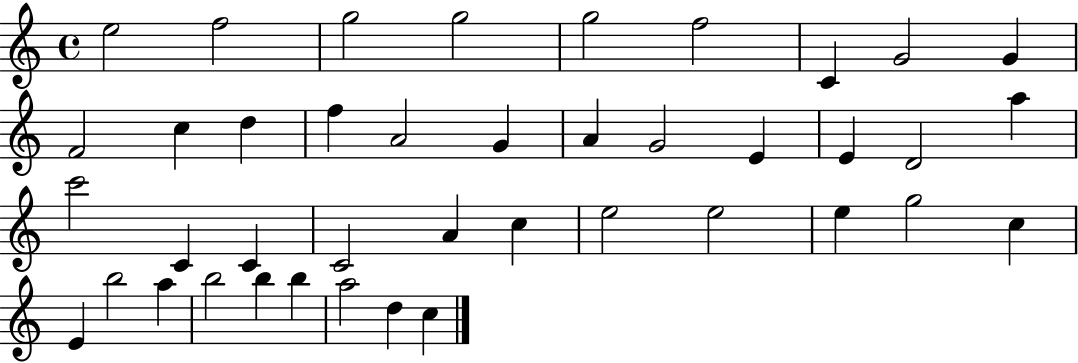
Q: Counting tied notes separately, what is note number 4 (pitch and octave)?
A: G5